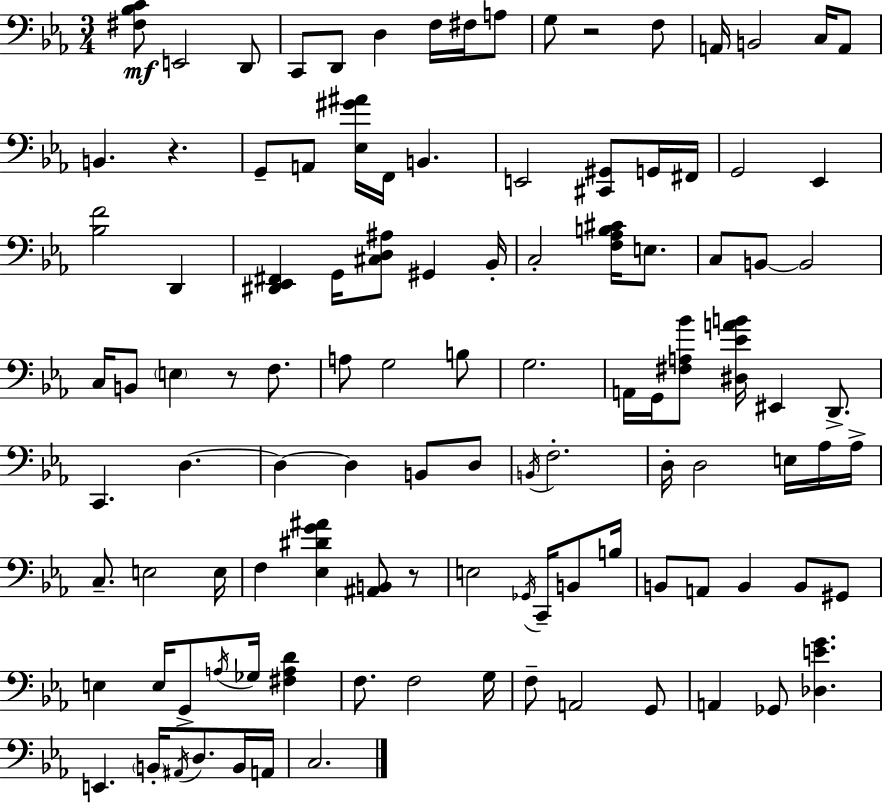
{
  \clef bass
  \numericTimeSignature
  \time 3/4
  \key c \minor
  <fis bes c'>8\mf e,2 d,8 | c,8 d,8 d4 f16 fis16 a8 | g8 r2 f8 | a,16 b,2 c16 a,8 | \break b,4. r4. | g,8-- a,8 <ees gis' ais'>16 f,16 b,4. | e,2 <cis, gis,>8 g,16 fis,16 | g,2 ees,4 | \break <bes f'>2 d,4 | <dis, ees, fis,>4 g,16 <cis d ais>8 gis,4 bes,16-. | c2-. <f aes b cis'>16 e8. | c8 b,8~ b,2 | \break c16 b,8 \parenthesize e4 r8 f8. | a8 g2 b8 | g2. | a,16 g,16 <fis a bes'>8 <dis ees' a' b'>16 eis,4 d,8.-> | \break c,4. d4.~ | d4~ d4 b,8 d8 | \acciaccatura { b,16 } f2.-. | d16-. d2 e16 aes16 aes16-> | \break c8.-- e2 e16 | f4 <ees dis' g' ais'>4 <ais, b,>8 r8 | e2 \acciaccatura { ges,16 } c,16-- b,8 b16 | b,8 a,8 b,4 b,8 gis,8 | \break e4 e16 g,8-> \acciaccatura { a16 } ges16 <fis a d'>4 | f8. f2 g16 | f8-- a,2 g,8 | a,4 ges,8 <des e' g'>4. | \break e,4. \parenthesize b,16-. \acciaccatura { ais,16 } d8. b,16 a,16 | c2. | \bar "|."
}